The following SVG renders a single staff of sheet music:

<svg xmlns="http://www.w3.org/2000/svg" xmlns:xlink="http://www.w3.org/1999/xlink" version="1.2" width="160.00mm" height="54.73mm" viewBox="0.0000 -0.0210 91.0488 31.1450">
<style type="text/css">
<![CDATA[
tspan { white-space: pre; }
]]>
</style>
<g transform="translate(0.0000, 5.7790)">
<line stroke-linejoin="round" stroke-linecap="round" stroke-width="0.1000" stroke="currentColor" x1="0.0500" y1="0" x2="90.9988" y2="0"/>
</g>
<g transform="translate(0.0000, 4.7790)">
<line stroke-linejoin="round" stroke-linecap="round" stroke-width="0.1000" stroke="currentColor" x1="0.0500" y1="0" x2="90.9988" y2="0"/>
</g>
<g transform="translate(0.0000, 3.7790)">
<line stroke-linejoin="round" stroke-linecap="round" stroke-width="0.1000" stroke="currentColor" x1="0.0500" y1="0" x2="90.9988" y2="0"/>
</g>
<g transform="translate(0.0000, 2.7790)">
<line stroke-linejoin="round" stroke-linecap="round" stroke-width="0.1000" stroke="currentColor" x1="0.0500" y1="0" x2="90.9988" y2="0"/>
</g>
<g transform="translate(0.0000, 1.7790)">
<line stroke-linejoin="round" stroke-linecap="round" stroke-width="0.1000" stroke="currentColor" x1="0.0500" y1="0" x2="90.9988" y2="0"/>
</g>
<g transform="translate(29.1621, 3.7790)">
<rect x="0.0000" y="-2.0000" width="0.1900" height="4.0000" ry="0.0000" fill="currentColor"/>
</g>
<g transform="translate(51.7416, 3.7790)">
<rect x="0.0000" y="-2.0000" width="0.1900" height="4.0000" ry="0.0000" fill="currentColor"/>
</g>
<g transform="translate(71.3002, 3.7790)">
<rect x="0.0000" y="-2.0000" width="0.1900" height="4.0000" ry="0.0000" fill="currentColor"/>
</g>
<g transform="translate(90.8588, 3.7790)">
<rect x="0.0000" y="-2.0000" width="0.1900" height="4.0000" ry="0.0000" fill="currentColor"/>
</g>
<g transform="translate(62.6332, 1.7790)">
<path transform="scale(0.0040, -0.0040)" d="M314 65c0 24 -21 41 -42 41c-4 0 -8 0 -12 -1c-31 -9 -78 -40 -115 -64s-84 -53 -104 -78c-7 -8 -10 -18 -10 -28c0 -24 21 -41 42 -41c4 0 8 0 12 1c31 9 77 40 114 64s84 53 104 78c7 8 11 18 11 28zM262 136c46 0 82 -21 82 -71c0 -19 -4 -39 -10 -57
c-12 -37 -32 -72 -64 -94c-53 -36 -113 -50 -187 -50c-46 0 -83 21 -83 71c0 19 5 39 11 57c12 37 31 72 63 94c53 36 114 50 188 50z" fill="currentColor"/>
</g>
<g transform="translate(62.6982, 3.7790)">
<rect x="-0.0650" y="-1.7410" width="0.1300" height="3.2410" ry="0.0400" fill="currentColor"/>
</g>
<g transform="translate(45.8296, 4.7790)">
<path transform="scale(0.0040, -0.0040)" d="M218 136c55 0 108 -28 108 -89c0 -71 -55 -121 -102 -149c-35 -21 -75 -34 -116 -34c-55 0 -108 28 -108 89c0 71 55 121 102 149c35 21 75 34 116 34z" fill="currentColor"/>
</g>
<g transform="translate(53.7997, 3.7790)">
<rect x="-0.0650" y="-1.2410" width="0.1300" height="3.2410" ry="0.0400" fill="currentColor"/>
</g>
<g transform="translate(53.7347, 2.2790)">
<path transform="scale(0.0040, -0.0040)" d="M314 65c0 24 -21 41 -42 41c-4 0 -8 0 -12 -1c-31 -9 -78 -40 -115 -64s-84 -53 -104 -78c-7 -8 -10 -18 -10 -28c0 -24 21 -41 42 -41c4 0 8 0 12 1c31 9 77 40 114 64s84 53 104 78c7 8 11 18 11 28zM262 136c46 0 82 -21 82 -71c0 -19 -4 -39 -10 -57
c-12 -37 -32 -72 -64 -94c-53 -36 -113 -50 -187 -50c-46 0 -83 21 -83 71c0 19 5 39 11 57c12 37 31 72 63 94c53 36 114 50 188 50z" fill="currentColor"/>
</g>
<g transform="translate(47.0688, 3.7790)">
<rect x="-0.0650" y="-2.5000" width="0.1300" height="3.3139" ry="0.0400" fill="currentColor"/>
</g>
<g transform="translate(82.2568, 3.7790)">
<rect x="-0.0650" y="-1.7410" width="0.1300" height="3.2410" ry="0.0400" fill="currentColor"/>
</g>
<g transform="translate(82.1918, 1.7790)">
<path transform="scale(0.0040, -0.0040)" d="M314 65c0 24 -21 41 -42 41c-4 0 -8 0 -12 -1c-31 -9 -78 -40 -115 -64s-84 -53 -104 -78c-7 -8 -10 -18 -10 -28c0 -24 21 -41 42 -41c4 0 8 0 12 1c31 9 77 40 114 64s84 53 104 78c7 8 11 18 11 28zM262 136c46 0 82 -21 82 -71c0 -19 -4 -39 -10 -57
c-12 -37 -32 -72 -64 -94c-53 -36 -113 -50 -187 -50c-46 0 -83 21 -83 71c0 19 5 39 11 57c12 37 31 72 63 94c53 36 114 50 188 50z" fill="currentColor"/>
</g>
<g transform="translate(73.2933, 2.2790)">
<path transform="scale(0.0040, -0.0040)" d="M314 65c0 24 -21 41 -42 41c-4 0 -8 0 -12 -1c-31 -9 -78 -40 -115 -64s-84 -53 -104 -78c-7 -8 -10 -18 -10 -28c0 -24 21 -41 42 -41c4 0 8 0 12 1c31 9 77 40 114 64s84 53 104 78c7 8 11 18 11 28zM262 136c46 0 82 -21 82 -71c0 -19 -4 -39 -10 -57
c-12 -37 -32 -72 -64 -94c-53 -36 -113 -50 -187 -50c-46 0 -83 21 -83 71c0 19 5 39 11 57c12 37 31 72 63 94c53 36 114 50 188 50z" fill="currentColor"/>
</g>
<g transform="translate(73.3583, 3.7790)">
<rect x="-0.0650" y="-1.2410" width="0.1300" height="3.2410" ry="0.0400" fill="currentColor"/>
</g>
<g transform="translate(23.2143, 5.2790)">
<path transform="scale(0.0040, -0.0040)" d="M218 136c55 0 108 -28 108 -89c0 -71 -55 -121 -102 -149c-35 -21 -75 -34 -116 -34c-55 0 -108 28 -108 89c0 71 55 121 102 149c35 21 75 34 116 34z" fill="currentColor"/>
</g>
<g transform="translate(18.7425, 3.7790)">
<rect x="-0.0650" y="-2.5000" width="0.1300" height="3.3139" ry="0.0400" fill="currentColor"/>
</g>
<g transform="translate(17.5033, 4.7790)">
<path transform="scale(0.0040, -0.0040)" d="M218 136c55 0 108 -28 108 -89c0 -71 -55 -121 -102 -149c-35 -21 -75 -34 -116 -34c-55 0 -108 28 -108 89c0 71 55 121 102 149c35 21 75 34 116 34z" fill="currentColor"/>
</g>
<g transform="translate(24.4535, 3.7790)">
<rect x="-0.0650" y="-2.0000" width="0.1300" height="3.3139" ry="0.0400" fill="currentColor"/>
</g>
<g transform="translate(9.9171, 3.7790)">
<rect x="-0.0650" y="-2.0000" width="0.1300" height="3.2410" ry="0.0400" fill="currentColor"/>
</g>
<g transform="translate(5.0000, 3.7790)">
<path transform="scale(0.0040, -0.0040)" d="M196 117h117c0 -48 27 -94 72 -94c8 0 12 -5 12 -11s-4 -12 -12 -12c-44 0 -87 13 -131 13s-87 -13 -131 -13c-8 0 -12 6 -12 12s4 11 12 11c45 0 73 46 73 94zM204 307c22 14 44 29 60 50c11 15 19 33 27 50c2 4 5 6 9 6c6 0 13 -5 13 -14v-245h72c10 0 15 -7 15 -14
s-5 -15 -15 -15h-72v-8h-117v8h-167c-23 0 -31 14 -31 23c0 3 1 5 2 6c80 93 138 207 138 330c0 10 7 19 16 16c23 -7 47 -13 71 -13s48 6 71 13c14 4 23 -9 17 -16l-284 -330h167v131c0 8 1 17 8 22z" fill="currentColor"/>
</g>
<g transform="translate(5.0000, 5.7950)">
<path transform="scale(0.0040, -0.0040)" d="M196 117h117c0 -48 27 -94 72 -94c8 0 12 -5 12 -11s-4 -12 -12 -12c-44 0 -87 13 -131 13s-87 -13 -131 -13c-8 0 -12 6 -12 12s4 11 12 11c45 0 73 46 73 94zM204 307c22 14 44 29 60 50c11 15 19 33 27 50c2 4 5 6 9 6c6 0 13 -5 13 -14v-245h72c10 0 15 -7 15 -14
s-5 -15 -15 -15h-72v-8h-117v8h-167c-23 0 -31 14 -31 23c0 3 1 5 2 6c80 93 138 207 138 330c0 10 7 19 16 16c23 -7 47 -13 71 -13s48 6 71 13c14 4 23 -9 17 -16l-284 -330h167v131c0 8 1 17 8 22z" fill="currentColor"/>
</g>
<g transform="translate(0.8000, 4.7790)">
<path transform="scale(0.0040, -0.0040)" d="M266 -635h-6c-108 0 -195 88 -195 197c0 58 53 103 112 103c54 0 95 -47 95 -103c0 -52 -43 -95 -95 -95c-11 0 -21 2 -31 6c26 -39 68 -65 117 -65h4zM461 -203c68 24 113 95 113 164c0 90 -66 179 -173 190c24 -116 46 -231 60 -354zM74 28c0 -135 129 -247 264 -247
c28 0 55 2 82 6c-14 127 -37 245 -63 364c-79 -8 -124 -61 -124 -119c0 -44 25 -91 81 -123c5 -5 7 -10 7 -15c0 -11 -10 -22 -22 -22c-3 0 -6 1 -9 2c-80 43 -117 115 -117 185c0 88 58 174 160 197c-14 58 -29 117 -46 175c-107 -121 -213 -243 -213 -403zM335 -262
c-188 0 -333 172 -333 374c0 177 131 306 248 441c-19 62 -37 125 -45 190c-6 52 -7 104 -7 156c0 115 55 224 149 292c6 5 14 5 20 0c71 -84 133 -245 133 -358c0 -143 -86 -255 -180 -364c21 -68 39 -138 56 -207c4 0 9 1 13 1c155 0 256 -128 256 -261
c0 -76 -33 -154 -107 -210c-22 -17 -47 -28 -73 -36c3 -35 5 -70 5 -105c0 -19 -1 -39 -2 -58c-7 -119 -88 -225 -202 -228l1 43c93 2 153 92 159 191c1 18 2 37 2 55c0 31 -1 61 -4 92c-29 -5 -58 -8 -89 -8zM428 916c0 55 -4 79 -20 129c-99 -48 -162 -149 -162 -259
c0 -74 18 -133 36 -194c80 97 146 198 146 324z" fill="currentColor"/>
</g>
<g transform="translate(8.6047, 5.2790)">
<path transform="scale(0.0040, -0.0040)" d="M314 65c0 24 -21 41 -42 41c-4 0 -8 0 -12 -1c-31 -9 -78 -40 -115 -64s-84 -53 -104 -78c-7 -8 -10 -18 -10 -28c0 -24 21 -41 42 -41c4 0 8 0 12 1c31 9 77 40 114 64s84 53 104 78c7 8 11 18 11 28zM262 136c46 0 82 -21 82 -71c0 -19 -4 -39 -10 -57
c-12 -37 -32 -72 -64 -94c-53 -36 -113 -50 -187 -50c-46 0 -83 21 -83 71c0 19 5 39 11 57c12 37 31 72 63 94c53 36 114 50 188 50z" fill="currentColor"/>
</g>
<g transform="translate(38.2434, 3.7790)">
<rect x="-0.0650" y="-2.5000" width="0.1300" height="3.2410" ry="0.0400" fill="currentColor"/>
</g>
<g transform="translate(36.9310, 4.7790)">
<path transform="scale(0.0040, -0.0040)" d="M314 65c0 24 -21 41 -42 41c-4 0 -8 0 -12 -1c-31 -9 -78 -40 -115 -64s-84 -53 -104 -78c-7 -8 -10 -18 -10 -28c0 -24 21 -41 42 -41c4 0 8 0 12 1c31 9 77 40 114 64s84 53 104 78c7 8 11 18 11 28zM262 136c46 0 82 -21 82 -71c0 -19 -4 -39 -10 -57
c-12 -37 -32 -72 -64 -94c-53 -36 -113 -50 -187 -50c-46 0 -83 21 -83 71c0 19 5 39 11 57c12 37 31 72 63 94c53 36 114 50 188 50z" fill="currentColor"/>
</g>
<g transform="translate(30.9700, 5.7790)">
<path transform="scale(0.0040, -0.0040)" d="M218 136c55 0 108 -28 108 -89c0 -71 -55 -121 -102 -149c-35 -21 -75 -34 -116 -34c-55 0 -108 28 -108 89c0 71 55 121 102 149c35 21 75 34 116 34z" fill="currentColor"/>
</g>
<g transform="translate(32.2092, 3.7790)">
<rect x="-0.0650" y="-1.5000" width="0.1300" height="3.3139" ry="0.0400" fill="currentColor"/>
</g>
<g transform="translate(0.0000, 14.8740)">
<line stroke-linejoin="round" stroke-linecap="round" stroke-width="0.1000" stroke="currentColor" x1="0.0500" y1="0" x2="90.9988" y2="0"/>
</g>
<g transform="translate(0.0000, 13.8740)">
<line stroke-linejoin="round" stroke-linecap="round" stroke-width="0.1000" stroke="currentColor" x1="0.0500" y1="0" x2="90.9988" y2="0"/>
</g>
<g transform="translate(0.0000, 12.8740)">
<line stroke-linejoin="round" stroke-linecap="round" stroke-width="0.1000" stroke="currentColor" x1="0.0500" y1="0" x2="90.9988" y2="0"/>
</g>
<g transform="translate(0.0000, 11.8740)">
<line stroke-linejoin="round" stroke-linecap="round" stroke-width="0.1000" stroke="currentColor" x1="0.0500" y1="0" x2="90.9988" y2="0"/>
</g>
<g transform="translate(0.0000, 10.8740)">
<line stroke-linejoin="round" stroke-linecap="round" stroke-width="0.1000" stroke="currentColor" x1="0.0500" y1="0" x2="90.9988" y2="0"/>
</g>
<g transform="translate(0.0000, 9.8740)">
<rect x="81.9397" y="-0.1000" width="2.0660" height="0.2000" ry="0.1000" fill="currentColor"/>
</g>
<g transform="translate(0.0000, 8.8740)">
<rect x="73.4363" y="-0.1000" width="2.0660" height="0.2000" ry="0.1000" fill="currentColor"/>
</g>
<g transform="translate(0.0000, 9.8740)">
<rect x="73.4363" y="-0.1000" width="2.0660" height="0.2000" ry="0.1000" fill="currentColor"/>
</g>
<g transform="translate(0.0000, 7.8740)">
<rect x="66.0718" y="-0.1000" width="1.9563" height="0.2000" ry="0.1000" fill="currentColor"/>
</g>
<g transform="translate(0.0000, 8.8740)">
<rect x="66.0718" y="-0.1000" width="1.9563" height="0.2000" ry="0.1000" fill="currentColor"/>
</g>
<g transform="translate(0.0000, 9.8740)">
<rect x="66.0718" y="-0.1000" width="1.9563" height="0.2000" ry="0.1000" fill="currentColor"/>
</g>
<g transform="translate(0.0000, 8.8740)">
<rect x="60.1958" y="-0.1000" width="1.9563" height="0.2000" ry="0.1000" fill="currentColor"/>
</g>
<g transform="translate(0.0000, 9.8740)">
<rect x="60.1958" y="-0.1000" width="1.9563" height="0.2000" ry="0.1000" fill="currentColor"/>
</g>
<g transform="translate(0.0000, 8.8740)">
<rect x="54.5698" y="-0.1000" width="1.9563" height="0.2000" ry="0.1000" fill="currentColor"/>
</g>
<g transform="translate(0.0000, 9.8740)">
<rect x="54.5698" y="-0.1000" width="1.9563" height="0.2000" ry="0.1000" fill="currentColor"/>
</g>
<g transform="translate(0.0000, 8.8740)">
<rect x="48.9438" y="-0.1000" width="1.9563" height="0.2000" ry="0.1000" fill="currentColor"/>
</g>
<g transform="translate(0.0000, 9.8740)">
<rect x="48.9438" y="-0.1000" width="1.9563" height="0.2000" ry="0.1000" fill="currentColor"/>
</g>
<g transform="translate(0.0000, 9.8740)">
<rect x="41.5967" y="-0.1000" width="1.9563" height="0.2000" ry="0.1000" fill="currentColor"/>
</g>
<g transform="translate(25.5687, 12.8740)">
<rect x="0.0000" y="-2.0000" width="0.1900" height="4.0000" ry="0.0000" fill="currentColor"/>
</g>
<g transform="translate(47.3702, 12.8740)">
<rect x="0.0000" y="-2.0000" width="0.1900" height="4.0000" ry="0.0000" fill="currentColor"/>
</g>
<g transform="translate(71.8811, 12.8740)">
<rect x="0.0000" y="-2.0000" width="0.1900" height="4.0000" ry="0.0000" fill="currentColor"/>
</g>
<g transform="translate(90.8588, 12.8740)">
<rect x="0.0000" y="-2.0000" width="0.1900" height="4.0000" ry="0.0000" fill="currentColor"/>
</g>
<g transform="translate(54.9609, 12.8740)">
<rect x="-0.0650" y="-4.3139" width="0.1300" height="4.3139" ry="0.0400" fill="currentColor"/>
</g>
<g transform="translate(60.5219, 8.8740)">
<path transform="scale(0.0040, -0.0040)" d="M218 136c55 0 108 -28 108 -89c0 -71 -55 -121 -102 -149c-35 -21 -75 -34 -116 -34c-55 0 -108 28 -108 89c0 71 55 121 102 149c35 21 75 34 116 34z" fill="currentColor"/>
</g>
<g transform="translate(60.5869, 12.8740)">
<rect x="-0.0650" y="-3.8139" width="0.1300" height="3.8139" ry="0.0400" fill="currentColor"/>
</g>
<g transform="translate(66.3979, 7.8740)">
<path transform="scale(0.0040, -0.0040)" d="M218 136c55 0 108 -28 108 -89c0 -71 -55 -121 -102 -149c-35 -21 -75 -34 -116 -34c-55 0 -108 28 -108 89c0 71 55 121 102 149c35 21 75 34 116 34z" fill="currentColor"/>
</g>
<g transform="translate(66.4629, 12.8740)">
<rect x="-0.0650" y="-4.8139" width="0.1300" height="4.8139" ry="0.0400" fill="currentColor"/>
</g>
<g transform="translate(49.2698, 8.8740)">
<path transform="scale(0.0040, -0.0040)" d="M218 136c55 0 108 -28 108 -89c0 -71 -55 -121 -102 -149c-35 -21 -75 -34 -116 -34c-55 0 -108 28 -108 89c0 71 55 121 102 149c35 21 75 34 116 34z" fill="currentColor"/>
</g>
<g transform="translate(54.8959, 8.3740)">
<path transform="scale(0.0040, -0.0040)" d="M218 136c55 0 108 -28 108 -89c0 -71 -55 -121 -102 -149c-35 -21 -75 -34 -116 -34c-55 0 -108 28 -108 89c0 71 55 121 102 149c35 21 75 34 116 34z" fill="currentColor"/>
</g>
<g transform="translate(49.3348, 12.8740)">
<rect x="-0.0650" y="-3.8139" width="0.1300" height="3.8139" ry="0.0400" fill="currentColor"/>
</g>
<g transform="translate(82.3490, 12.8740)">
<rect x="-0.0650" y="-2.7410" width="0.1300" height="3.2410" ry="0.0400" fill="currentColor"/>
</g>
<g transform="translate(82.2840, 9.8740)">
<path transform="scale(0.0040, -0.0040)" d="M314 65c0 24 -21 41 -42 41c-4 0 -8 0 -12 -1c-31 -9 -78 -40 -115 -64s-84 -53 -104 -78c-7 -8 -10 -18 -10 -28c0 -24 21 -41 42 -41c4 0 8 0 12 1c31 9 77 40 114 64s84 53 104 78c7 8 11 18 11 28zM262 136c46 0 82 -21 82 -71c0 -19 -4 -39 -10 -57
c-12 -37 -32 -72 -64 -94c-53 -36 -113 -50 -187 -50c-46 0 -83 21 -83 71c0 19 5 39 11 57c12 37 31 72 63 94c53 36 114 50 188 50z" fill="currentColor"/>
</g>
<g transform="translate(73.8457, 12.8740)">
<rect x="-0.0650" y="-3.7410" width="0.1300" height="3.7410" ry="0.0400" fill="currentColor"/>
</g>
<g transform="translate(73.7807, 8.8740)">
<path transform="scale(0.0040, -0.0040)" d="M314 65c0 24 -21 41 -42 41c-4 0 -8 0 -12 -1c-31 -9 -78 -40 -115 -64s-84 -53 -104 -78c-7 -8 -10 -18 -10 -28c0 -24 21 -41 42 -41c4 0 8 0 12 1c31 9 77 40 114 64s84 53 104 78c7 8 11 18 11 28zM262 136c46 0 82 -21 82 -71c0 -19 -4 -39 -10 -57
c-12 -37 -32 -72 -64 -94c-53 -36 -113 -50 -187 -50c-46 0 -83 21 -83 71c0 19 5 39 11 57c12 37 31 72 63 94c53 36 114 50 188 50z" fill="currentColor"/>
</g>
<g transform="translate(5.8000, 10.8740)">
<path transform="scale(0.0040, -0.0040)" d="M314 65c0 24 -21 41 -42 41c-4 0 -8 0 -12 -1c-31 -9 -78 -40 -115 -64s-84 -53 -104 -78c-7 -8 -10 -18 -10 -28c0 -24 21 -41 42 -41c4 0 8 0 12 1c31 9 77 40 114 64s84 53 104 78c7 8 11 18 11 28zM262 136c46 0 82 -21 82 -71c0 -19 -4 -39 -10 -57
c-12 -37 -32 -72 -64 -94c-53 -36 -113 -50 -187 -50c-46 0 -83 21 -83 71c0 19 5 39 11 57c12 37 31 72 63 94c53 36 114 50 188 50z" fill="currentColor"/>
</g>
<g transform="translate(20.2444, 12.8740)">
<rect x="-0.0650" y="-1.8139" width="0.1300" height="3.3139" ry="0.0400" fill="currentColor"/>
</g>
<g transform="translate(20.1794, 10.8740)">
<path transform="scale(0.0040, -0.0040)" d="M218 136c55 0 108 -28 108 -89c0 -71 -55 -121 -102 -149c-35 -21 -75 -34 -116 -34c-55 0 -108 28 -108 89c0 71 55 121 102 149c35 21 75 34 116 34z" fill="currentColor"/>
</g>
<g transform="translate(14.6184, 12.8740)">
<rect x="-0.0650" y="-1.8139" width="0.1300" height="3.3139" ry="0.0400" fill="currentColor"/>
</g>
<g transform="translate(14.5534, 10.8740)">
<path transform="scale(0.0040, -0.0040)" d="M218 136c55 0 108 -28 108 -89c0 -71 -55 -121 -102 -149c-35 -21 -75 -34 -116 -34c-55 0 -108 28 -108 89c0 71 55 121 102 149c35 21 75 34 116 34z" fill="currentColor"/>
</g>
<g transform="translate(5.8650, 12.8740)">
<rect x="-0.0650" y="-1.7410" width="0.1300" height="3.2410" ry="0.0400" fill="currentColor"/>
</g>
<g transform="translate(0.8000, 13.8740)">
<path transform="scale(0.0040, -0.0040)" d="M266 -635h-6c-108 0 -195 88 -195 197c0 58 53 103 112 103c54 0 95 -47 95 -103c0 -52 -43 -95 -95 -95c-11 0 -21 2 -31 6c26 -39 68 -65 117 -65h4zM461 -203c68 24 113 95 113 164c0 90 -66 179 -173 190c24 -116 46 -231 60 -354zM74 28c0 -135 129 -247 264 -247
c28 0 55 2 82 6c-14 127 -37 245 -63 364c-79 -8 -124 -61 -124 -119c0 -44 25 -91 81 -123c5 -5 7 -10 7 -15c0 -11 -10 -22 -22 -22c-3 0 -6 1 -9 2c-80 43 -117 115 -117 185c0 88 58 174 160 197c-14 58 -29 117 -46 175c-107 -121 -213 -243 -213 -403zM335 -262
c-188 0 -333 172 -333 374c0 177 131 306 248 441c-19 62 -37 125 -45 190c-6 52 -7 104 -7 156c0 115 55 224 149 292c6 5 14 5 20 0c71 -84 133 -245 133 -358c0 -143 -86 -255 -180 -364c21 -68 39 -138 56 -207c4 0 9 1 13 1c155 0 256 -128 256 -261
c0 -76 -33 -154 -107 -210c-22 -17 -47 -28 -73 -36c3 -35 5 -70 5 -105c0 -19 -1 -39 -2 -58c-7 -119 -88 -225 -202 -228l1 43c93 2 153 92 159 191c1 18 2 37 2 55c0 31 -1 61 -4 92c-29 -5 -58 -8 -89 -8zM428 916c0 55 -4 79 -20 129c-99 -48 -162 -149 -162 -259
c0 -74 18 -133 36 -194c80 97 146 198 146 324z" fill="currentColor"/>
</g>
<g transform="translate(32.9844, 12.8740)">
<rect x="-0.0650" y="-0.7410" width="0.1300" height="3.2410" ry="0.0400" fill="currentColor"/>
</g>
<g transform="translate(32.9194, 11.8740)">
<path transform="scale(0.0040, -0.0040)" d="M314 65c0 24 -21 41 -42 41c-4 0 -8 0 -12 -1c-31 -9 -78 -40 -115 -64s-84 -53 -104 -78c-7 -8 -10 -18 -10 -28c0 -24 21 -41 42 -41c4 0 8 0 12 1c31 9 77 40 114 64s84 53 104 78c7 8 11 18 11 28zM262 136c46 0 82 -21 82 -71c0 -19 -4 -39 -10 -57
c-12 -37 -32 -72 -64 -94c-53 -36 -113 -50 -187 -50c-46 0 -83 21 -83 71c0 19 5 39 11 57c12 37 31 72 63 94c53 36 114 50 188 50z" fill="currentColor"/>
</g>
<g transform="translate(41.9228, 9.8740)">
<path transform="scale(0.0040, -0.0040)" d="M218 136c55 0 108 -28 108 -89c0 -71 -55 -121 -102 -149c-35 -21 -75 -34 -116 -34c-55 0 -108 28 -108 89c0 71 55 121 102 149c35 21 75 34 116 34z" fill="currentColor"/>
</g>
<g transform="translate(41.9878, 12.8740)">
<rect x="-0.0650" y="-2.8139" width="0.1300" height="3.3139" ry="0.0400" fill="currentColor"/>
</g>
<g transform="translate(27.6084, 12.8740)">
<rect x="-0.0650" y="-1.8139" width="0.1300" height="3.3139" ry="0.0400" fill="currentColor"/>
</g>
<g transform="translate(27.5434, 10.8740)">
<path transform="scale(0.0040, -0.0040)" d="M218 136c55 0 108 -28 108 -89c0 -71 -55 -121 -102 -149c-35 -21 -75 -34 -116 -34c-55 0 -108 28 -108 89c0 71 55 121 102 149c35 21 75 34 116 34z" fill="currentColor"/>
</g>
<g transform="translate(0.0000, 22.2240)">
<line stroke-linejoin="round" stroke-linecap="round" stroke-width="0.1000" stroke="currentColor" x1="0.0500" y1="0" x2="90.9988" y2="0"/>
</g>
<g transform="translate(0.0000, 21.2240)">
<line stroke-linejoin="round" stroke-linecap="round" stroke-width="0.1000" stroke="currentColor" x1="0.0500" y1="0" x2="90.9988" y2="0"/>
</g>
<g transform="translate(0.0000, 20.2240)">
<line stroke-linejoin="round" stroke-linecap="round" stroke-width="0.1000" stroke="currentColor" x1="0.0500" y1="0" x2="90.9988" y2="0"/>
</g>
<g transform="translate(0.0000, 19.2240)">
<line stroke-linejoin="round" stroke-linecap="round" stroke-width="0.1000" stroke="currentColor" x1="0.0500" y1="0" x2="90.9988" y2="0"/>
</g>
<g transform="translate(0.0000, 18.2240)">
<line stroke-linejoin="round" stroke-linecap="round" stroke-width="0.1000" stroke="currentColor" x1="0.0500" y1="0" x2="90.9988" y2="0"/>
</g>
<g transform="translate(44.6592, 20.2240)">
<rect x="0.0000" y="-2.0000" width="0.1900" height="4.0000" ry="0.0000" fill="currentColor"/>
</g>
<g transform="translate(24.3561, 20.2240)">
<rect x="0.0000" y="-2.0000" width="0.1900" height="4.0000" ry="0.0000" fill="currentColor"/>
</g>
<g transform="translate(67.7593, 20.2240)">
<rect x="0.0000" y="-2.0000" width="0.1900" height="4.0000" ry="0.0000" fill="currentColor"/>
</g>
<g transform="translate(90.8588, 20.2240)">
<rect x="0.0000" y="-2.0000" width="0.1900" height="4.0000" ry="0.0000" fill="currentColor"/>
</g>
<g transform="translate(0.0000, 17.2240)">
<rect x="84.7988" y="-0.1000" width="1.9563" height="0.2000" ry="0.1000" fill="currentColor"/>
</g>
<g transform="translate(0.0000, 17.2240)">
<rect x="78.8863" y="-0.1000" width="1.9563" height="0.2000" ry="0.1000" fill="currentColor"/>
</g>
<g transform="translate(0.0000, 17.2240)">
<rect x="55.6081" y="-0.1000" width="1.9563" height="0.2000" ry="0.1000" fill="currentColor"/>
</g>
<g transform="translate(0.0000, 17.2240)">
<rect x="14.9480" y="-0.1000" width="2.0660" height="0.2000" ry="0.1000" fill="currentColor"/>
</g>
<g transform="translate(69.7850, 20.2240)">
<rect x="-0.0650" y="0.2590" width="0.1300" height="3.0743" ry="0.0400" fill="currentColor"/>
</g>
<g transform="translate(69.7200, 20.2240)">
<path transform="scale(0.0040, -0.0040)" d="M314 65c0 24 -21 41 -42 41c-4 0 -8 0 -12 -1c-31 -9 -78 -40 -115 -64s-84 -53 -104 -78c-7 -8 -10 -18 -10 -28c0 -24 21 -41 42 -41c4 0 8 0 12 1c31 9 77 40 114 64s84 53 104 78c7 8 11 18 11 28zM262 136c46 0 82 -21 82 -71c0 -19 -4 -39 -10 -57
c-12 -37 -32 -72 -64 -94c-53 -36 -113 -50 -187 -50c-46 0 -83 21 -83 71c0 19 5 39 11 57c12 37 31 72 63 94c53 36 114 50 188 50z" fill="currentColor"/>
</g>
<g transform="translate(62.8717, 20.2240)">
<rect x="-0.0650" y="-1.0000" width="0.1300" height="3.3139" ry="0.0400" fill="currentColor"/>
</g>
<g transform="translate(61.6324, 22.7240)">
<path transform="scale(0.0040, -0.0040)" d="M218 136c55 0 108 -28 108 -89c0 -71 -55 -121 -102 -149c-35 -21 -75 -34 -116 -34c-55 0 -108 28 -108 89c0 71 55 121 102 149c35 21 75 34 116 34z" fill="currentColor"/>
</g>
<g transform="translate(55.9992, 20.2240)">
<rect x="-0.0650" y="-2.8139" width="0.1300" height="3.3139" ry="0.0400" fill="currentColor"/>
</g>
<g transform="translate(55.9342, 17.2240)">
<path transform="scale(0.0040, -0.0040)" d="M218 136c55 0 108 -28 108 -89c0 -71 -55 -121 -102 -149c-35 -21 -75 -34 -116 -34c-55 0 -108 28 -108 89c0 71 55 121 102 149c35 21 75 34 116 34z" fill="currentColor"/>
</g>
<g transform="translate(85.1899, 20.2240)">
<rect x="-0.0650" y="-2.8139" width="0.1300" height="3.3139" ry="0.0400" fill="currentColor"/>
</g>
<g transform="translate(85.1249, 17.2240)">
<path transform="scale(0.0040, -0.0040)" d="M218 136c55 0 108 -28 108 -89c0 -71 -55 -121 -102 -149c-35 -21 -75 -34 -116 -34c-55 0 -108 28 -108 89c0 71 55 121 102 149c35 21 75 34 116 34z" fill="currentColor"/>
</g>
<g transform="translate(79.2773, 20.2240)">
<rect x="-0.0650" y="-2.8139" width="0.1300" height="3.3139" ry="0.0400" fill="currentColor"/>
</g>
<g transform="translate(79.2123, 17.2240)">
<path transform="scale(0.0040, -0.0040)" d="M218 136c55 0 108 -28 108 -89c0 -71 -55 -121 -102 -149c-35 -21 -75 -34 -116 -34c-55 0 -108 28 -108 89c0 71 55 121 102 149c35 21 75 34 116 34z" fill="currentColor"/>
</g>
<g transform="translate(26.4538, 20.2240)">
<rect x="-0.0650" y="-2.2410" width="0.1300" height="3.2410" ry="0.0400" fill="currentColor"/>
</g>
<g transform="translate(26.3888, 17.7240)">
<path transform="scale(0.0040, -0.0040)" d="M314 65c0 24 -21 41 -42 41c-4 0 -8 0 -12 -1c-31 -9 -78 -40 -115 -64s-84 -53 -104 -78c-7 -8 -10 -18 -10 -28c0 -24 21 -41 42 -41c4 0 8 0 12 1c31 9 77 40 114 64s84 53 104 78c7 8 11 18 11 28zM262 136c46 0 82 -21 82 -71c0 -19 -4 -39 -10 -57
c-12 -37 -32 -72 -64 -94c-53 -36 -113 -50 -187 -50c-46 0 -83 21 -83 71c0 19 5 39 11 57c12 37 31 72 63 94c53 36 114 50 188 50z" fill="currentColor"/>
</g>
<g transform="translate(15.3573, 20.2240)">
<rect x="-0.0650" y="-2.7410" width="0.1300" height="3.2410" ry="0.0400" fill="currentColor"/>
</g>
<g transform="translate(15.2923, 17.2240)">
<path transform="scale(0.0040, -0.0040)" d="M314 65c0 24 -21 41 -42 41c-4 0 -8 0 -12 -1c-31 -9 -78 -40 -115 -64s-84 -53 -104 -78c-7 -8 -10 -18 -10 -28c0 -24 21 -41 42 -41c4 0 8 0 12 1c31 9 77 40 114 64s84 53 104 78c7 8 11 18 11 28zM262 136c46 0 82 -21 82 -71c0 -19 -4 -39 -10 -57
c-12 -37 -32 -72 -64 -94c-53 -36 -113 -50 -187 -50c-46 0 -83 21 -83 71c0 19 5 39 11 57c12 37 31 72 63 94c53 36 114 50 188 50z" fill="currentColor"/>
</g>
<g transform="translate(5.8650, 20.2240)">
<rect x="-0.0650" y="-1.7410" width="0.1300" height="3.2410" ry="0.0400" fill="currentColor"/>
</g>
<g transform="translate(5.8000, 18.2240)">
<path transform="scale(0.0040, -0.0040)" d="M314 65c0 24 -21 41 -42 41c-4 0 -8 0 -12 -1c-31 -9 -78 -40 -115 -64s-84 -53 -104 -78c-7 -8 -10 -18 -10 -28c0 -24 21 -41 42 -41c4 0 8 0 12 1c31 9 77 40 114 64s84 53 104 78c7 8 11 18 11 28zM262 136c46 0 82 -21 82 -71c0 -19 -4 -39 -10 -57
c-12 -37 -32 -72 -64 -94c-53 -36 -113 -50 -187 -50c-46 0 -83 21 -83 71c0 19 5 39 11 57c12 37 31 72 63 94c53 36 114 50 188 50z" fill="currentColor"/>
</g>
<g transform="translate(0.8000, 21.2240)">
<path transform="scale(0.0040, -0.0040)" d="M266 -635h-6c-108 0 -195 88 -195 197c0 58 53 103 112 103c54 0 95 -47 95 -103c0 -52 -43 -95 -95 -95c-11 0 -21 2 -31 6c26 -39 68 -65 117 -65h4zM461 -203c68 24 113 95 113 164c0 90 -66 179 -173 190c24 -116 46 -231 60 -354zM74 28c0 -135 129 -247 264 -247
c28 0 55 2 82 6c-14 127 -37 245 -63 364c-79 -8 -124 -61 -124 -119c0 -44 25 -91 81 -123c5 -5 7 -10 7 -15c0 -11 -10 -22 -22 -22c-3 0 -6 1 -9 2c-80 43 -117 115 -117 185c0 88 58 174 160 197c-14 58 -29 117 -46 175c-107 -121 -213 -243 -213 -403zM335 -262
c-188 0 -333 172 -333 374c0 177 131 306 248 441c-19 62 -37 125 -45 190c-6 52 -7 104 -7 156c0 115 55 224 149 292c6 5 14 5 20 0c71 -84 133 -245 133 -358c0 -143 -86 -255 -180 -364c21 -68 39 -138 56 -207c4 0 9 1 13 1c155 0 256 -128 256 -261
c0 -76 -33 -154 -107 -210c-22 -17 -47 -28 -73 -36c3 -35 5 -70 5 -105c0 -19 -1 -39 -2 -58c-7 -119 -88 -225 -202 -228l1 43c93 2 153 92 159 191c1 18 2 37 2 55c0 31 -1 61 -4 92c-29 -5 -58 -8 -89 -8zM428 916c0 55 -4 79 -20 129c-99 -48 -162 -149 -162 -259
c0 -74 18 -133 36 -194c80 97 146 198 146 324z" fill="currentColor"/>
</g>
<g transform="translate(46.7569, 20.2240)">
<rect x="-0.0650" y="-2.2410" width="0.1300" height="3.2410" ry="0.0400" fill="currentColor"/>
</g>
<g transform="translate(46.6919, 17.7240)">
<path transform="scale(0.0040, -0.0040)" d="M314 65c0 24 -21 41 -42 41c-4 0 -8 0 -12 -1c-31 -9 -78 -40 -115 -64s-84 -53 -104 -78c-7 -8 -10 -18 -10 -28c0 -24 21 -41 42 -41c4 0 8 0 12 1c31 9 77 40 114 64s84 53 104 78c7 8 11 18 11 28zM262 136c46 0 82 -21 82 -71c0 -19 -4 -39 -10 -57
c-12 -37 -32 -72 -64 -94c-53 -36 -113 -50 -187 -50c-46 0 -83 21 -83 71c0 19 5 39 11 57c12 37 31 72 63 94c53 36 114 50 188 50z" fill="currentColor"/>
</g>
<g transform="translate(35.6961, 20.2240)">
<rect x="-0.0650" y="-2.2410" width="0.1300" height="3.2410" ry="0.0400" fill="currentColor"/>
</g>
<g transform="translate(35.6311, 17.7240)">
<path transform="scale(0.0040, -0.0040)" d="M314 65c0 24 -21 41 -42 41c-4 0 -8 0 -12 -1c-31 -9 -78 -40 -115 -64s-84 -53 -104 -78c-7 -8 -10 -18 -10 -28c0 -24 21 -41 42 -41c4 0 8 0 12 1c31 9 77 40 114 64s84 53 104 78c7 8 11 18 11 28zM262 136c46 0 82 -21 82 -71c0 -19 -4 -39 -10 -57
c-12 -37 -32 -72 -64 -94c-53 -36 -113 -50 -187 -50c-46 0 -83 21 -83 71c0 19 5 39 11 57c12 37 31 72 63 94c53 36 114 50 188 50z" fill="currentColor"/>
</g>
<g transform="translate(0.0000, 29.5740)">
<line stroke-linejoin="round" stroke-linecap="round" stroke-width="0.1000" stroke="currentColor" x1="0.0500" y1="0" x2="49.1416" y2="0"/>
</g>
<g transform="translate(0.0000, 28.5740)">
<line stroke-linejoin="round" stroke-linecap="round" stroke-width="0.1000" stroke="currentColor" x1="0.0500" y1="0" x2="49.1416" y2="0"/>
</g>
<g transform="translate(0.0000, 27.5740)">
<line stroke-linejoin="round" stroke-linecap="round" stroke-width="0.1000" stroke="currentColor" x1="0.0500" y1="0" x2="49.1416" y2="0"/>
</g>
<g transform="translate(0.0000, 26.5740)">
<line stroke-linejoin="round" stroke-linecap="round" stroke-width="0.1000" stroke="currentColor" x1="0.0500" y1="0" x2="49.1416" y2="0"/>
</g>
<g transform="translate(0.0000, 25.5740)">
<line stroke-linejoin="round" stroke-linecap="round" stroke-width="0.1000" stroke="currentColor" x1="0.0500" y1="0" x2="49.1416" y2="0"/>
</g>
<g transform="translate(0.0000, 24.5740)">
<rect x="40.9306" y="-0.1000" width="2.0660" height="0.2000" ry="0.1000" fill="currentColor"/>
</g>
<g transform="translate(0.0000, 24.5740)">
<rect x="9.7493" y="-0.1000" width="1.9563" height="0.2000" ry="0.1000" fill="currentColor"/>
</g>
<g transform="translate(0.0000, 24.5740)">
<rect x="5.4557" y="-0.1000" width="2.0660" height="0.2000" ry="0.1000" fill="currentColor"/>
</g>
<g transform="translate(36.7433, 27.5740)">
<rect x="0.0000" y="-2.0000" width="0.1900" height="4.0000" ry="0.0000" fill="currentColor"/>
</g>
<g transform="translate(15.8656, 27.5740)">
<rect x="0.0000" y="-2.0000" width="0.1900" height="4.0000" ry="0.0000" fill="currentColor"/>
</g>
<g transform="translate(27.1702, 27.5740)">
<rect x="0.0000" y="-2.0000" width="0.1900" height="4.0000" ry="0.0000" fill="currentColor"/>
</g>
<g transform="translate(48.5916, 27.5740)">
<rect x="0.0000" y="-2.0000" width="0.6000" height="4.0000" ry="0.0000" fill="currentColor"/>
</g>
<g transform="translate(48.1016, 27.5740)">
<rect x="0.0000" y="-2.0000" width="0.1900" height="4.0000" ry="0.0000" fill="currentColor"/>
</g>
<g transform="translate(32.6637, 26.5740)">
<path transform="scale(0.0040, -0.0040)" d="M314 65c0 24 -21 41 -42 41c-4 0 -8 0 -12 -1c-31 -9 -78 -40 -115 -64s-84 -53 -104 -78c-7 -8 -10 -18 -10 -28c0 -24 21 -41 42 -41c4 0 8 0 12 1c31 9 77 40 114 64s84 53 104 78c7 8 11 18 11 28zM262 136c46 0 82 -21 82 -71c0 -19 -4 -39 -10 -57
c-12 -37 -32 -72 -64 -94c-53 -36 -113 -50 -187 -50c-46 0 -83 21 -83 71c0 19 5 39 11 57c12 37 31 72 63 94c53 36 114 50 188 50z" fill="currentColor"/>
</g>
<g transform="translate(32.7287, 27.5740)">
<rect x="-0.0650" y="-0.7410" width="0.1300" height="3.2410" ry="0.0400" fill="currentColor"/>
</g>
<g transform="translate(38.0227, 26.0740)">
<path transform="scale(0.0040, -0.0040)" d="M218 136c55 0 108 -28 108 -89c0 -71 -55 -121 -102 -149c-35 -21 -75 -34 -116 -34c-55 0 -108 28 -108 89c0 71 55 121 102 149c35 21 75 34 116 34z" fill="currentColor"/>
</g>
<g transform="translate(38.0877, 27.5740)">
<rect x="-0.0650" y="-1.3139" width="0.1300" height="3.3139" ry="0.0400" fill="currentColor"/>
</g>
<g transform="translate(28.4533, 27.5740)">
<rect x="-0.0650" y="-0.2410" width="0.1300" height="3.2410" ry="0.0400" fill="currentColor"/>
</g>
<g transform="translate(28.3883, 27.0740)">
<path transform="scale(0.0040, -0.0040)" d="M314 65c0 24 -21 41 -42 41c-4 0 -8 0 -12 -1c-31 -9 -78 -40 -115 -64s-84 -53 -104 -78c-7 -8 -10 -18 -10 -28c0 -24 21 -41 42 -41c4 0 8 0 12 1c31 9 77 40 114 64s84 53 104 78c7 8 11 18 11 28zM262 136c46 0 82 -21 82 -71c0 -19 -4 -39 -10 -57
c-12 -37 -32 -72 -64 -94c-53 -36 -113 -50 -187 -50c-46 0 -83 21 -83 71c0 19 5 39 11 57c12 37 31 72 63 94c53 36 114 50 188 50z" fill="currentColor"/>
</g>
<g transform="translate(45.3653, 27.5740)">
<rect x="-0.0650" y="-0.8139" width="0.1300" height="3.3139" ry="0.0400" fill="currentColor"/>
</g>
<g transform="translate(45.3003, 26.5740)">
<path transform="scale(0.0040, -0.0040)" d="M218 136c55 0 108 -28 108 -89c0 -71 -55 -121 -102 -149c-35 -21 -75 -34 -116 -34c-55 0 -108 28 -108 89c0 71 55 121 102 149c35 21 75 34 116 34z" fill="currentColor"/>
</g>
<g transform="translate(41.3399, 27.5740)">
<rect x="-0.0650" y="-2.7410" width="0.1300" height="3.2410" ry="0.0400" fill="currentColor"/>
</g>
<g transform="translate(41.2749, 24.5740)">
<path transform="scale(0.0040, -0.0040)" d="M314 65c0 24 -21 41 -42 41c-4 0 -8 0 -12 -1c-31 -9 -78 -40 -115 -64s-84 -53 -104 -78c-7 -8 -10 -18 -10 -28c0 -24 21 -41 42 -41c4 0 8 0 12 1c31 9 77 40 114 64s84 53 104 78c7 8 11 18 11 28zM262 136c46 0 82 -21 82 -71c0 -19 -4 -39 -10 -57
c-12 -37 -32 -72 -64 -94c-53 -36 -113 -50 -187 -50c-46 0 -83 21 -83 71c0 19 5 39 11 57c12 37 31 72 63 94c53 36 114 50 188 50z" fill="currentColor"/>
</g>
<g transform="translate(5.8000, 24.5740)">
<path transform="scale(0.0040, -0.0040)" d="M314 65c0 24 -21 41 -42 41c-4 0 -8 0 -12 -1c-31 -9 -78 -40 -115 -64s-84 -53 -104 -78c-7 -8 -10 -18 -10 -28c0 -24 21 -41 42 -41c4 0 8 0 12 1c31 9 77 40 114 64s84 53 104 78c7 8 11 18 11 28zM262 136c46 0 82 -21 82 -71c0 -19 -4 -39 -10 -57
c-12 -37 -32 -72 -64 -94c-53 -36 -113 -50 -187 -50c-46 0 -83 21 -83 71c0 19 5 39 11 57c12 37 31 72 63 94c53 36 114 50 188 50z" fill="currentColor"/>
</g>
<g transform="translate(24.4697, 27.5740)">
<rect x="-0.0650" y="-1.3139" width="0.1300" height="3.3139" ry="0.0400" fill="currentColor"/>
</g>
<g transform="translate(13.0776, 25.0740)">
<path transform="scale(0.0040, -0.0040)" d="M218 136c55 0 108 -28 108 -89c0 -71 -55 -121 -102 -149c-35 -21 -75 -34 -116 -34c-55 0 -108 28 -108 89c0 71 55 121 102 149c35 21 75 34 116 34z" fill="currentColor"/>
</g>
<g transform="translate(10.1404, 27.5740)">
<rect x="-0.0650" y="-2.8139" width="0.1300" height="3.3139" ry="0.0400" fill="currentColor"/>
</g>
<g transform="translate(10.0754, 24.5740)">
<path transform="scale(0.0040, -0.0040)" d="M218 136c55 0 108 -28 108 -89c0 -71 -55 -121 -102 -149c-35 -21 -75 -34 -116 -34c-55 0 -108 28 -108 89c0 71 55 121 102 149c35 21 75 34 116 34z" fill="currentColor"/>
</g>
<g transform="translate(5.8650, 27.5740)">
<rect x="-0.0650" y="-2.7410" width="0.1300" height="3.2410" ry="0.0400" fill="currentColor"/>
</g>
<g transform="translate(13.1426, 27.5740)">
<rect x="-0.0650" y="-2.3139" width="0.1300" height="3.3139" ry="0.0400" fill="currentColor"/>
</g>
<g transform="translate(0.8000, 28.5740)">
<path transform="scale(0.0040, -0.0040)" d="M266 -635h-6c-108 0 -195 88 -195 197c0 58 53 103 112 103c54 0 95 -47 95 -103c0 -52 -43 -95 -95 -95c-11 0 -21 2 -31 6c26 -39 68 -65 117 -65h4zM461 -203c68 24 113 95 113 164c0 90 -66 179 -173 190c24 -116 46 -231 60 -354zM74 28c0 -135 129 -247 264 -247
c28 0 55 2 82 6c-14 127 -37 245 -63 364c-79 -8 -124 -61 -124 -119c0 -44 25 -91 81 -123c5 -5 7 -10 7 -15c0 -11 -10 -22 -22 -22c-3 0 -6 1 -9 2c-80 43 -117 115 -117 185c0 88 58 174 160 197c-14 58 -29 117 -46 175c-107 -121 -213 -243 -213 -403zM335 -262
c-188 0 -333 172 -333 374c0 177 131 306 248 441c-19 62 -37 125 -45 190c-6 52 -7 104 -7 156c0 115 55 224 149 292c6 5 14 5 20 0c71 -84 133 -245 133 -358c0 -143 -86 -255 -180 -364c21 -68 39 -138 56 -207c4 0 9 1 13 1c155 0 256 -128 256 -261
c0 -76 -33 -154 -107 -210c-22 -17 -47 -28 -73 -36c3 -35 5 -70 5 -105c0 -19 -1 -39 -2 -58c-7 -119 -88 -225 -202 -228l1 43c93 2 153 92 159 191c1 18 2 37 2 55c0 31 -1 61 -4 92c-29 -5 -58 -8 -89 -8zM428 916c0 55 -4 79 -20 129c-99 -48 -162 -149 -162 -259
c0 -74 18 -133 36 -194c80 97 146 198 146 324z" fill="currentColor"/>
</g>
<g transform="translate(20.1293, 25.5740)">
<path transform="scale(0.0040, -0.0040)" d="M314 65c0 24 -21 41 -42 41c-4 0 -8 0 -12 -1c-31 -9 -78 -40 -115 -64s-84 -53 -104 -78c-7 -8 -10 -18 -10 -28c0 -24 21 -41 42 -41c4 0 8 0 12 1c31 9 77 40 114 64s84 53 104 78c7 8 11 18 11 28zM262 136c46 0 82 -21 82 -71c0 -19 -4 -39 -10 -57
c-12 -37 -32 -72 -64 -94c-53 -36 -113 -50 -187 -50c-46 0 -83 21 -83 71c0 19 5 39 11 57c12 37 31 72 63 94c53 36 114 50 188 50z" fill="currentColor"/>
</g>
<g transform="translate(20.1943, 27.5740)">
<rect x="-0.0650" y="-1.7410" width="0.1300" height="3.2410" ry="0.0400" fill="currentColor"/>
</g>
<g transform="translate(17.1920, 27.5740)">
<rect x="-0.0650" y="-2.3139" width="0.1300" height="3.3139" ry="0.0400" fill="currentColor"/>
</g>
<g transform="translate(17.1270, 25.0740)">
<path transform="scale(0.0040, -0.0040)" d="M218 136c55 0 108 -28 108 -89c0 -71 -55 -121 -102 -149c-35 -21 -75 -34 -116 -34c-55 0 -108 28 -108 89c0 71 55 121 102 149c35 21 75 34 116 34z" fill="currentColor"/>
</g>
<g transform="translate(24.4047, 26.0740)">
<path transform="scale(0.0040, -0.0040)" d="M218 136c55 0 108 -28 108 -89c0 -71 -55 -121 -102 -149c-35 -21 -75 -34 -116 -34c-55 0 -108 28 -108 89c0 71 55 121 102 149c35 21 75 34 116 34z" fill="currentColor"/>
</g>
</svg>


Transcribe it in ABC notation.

X:1
T:
M:4/4
L:1/8
K:C
F4 G2 F2 | E2 G4 G2 | e4 f4 | e4 f4 |
f4 f2 f2 | f2 d4 a2 | c'2 d'2 c'2 e'2 | c'4 a4 |
f4 a4 | g4 g4 | g4 a2 D2 | B4 a2 a2 |
a4 a2 g2 | g2 f4 e2 | c4 d4 | e2 a4 d2 |]